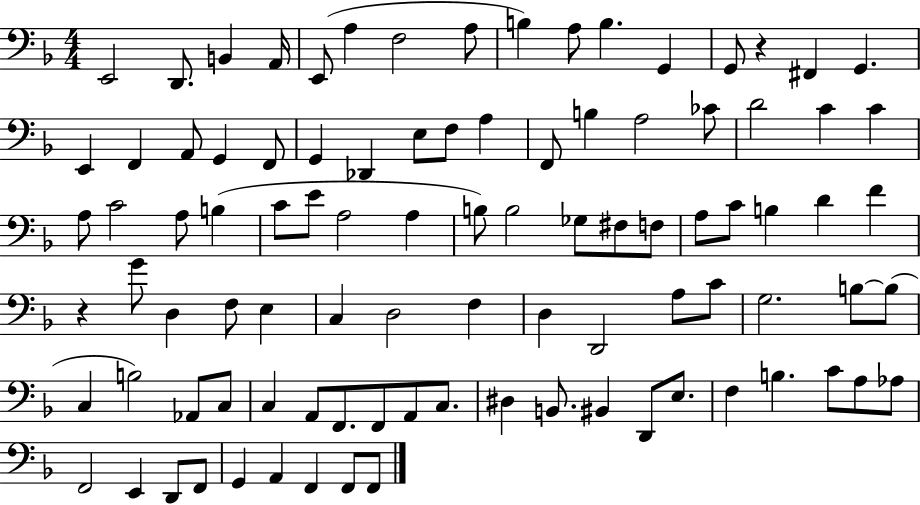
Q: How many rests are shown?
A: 2